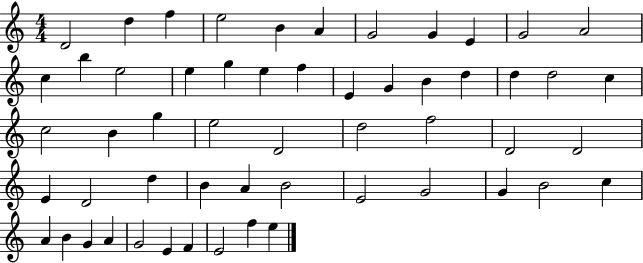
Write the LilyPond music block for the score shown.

{
  \clef treble
  \numericTimeSignature
  \time 4/4
  \key c \major
  d'2 d''4 f''4 | e''2 b'4 a'4 | g'2 g'4 e'4 | g'2 a'2 | \break c''4 b''4 e''2 | e''4 g''4 e''4 f''4 | e'4 g'4 b'4 d''4 | d''4 d''2 c''4 | \break c''2 b'4 g''4 | e''2 d'2 | d''2 f''2 | d'2 d'2 | \break e'4 d'2 d''4 | b'4 a'4 b'2 | e'2 g'2 | g'4 b'2 c''4 | \break a'4 b'4 g'4 a'4 | g'2 e'4 f'4 | e'2 f''4 e''4 | \bar "|."
}